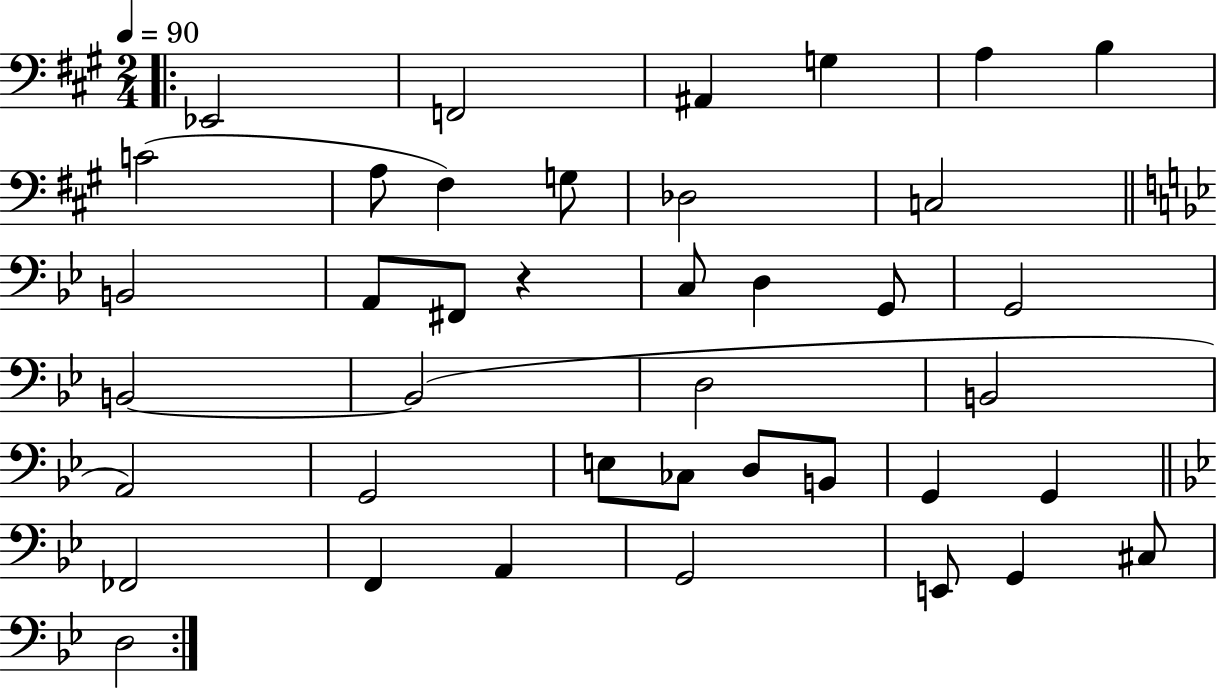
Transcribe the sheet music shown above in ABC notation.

X:1
T:
M:2/4
L:1/8
Q:1/4=90
K:A clef=bass
|: _E,,4 | =F,,4 | ^A,,2 =G,2 | A,2 B,2 |
(=C4 | A, F,2) =G, | _D,4 | =C,4 ||
K:Gm clef=bass
=B,,4 | A,, ^F,, z2 | C, D,2 G,, | G,,4 |
=B,,4- | (=B,,4 | D,4 | =B,,4 |
A,,4) | G,,4 | =E, _C, D, =B,, | G,,2 G,,2 ||
K:Bb clef=bass
_F,,4 | F,,2 A,,2 | G,,4 | =E,, G,,2 ^C, |
D,4 :|